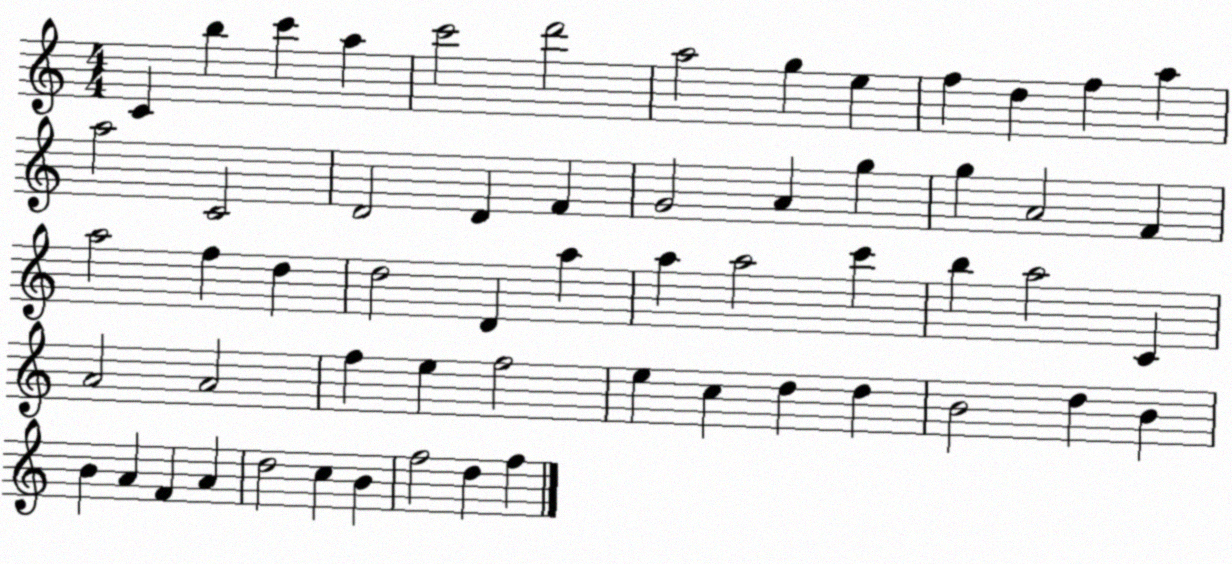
X:1
T:
M:4/4
L:1/8
K:C
C2 b2 c'2 a2 | c'4 d'4 | a4 g2 e2 | f2 d2 f2 a2 |
a4 C4 | D4 D2 F2 | G4 A2 g2 | g2 A4 F2 |
a4 f2 d2 | d4 D2 a2 | a2 a4 c'2 | b2 a4 C2 |
A4 A4 | f2 e2 f4 | e2 c2 d2 d2 | B4 d2 B2 |
B2 A2 F2 A2 | d4 c2 B2 | f4 d2 f2 |]